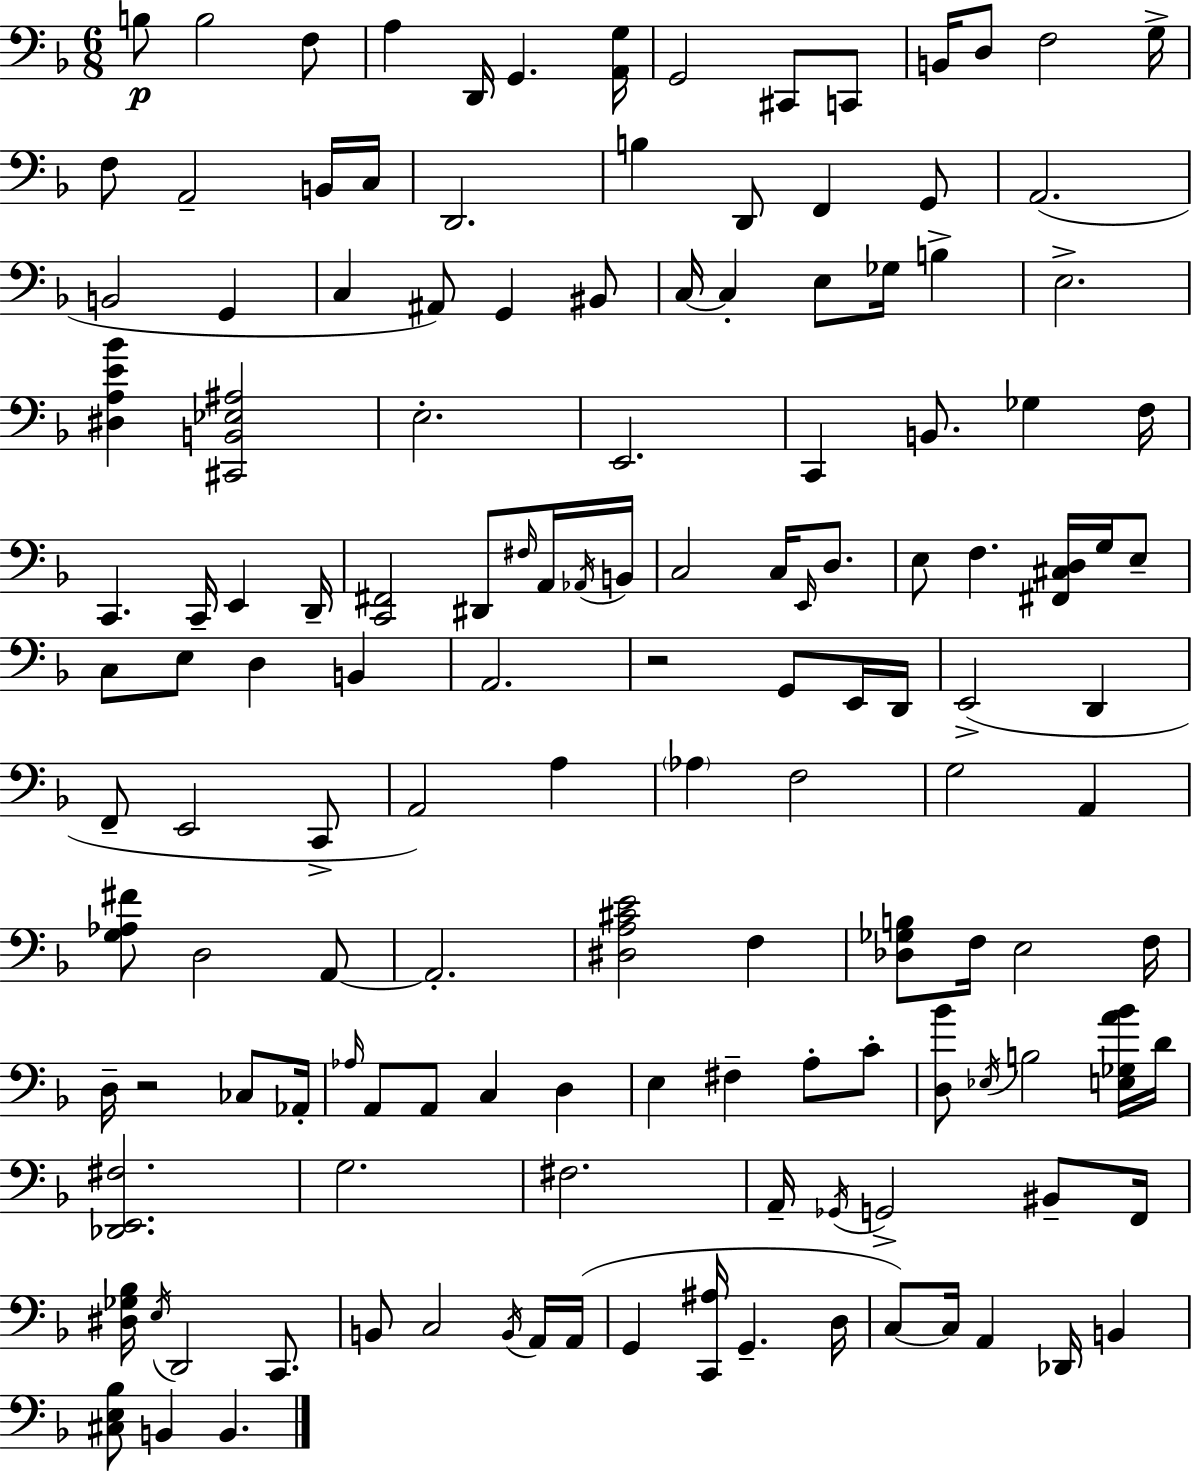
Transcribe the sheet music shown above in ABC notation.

X:1
T:
M:6/8
L:1/8
K:Dm clef=bass
!p!=B, =B,4 F, | A,2 D,,/2 G,,3 [A,,G,]/2 | G,,4 ^C,, =C,, | =B,,/2 D, F,4 !accent!G,/2 |
F, !tenuto!A,,4 =B,,/2 C,/2 | D,,6 | =B,2 D,, F,,2 G,, | (A,,6 |
=B,,4 G,,2 | C,2 ^A,,) G,,2 ^B,, | C,/2- .C,2 E, _G,/2 !accent!=B,2 | !accent!E,6 |
[^D,A,EB]2 [^C,,=B,,_E,^A,]4 | .E,6 | E,,6 | C,,2 =B,,3/2 _G,2 F,/2 |
C,,3 !tenuto!C,,/2 E,,2 !tenuto!D,,/2 | [C,,^F,,]4 ^D,, {^F,/2} A,,/2 {/_A,,/2} =B,,/2 | C,4 C,/2 {E,,/2} D,3/2 | E, F,3 [^F,,^C,D,]/2 G,/2 !tenuto!E, |
C, E, D,2 =B,,2 | A,,6 | z4 G,, E,,/2 D,,/2 | (!accent!E,,4 D,,2 |
!tenuto!F,, E,,4 !accent!C,, | A,,4) A,2 | _A,2 F,4 | G,4 A,,2 |
[G,_A,^F] D,4 =A,,- | .A,,6 | [^D,A,^CE]4 F,2 | [_D,_G,=B,] F,/2 E,4 F,/2 |
!tenuto!D,/2 z4 _C, ._A,,/2 | {_A,/2} =A,, =A,, C,2 D,2 | E,2 !tenuto!^F,2 .A, .C | [D,B] {/_E,/2} =B,4 [=E,_G,A_B]/2 D/2 |
[_D,,E,,^F,]6 | G,6 | ^F,6 | !tenuto!A,,/2 {/_G,,/2} !accent!=G,,4 !tenuto!^B,, F,,/2 |
[^D,_G,B,]/2 {/E,/2} =D,,4 C,,3/2 | =B,, C,4 {/=B,,/2} A,,/2 (A,,/2 | G,,2 [C,,^A,]/2 !tenuto!G,,3 D,/2 | C,-) C,/2 A,,2 _D,,/2 =B,,2 |
[^C,E,B,] =B,,2 =B,,3 |]